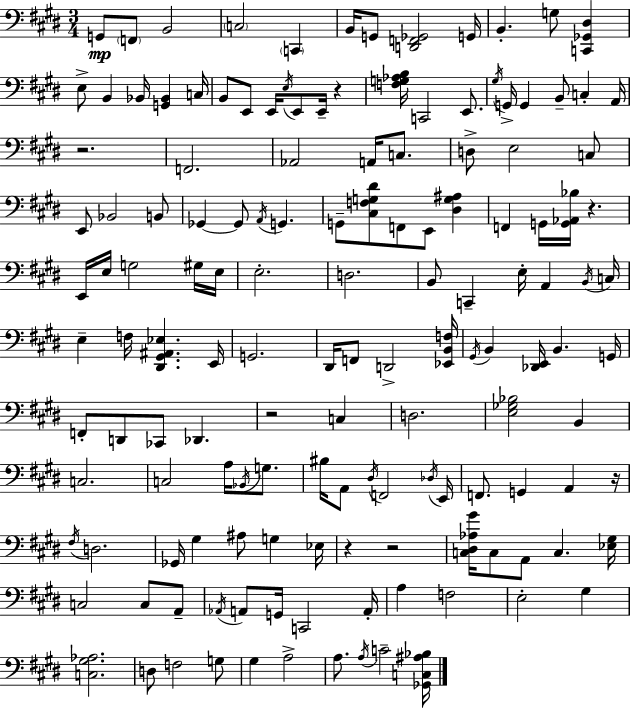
{
  \clef bass
  \numericTimeSignature
  \time 3/4
  \key e \major
  g,8\mp \parenthesize f,8 b,2 | \parenthesize c2 \parenthesize c,4 | b,16 g,8 <d, f, ges,>2 g,16 | b,4.-. g8 <c, ges, dis>4 | \break e8-> b,4 bes,16 <g, bes,>4 c16 | b,8 e,8 e,16 \acciaccatura { e16 } e,8 e,16-- r4 | <f g aes b>16 c,2 e,8. | \acciaccatura { gis16 } g,16-> g,4 b,8-- c4-. a,16 | \break r2. | f,2. | aes,2 a,16 c8. | d8-> e2 c8 | \break e,8 bes,2 b,8 | ges,4~ ges,8 \acciaccatura { a,16 } g,4. | g,8-- <cis f g dis'>8 f,8 e,8 <dis g ais>4 | f,4 g,16 <g, aes, bes>16 r4. | \break e,16 e16 g2 gis16 e16 | e2.-. | d2. | b,8 c,4-- e16-. a,4 \acciaccatura { b,16 } c16 | \break e4-- f16 <dis, gis, ais, ees>4. e,16 | g,2. | dis,16 f,8 d,2-> <ees, b, f>16 | \acciaccatura { gis,16 } b,4 <des, e,>16 b,4. g,16 | \break f,8-. d,8 ces,8 des,4. | r2 c4 | d2. | <e ges bes>2 b,4 | \break c2. | c2 a16 \acciaccatura { bes,16 } g8. | bis16 a,8 \acciaccatura { dis16 } f,2 \acciaccatura { des16 } e,16 | f,8. g,4 a,4 r16 | \break \acciaccatura { fis16 } d2. | ges,16 gis4 ais8 g4 ees16 | r4 r2 | <c dis aes gis'>16 c8 a,8 c4. <ees gis>16 | \break c2 c8 a,8-- | \acciaccatura { aes,16 } a,8 g,16 c,2 a,16-. | a4 f2 | e2-. gis4 | \break <c gis aes>2. | d8 f2 g8 | gis4 a2-> | a8. \acciaccatura { a16 } c'2-- <ges, c ais bes>16 | \break \bar "|."
}